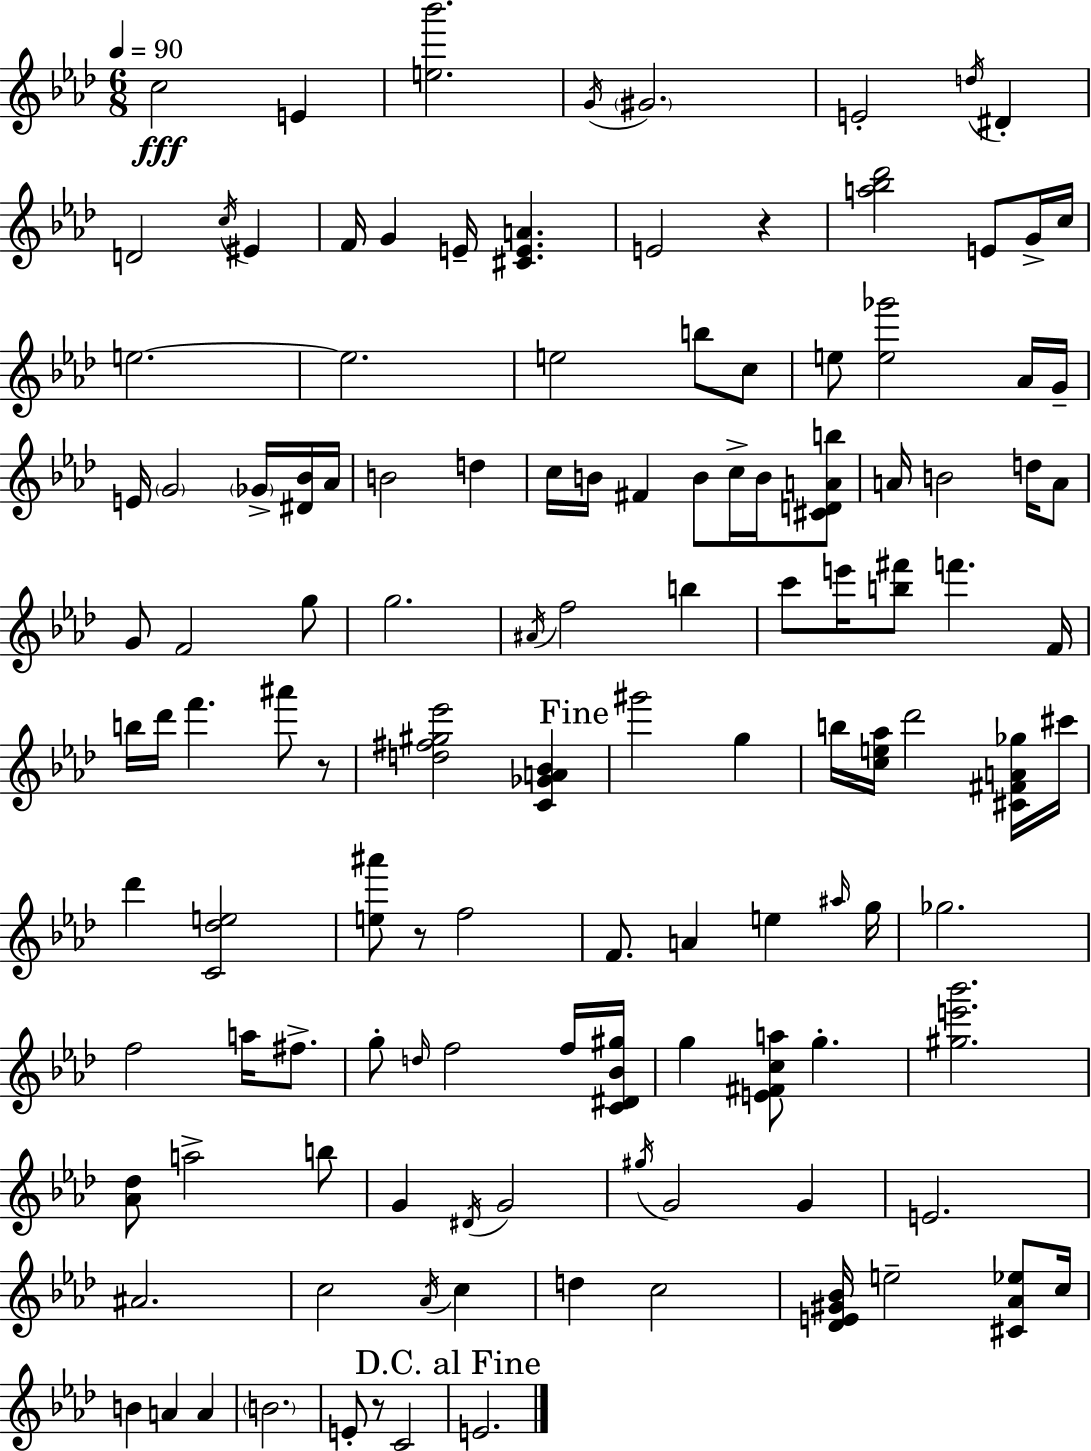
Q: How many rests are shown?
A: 4